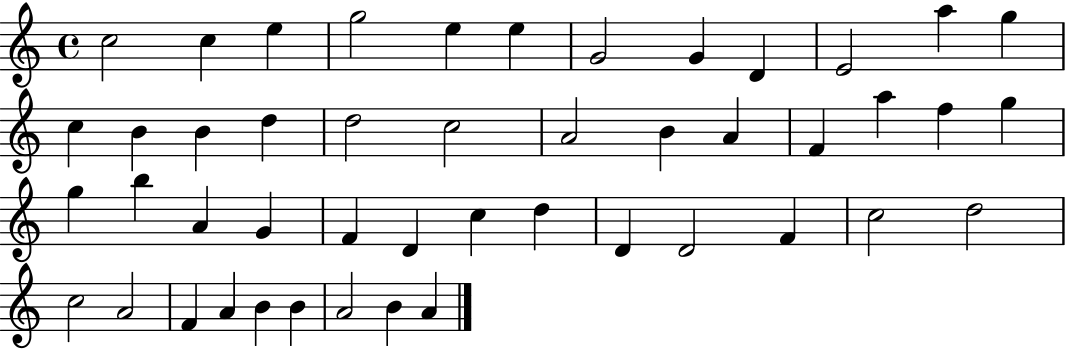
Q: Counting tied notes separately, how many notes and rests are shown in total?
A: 47